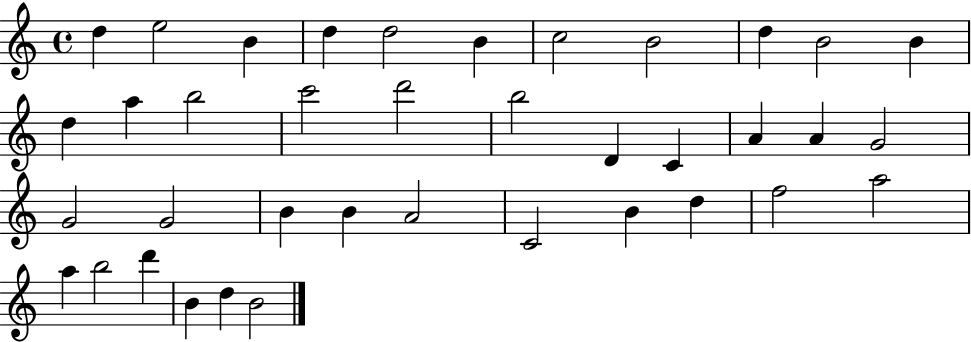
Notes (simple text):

D5/q E5/h B4/q D5/q D5/h B4/q C5/h B4/h D5/q B4/h B4/q D5/q A5/q B5/h C6/h D6/h B5/h D4/q C4/q A4/q A4/q G4/h G4/h G4/h B4/q B4/q A4/h C4/h B4/q D5/q F5/h A5/h A5/q B5/h D6/q B4/q D5/q B4/h